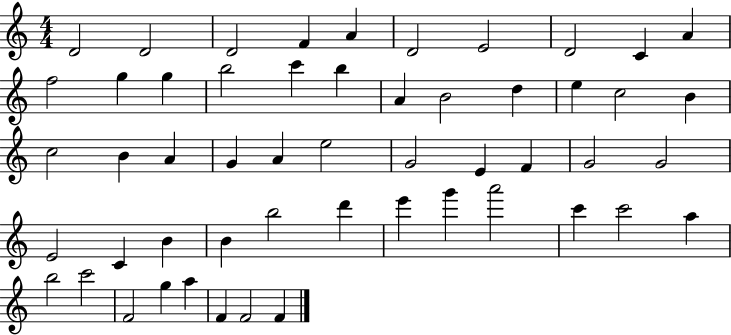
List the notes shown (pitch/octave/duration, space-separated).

D4/h D4/h D4/h F4/q A4/q D4/h E4/h D4/h C4/q A4/q F5/h G5/q G5/q B5/h C6/q B5/q A4/q B4/h D5/q E5/q C5/h B4/q C5/h B4/q A4/q G4/q A4/q E5/h G4/h E4/q F4/q G4/h G4/h E4/h C4/q B4/q B4/q B5/h D6/q E6/q G6/q A6/h C6/q C6/h A5/q B5/h C6/h F4/h G5/q A5/q F4/q F4/h F4/q